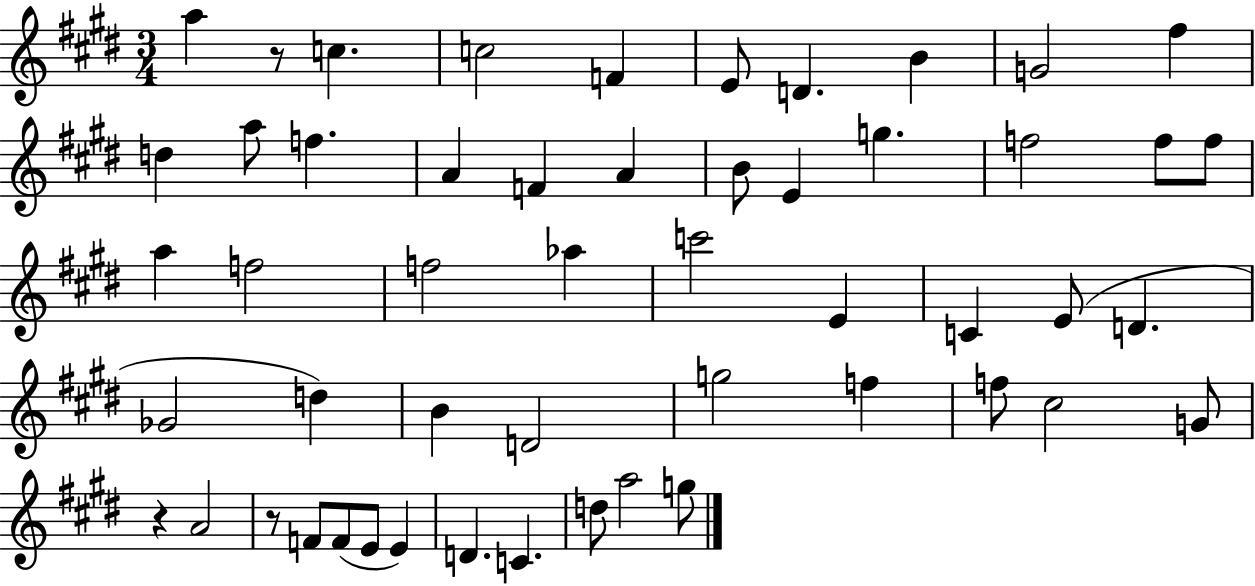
A5/q R/e C5/q. C5/h F4/q E4/e D4/q. B4/q G4/h F#5/q D5/q A5/e F5/q. A4/q F4/q A4/q B4/e E4/q G5/q. F5/h F5/e F5/e A5/q F5/h F5/h Ab5/q C6/h E4/q C4/q E4/e D4/q. Gb4/h D5/q B4/q D4/h G5/h F5/q F5/e C#5/h G4/e R/q A4/h R/e F4/e F4/e E4/e E4/q D4/q. C4/q. D5/e A5/h G5/e